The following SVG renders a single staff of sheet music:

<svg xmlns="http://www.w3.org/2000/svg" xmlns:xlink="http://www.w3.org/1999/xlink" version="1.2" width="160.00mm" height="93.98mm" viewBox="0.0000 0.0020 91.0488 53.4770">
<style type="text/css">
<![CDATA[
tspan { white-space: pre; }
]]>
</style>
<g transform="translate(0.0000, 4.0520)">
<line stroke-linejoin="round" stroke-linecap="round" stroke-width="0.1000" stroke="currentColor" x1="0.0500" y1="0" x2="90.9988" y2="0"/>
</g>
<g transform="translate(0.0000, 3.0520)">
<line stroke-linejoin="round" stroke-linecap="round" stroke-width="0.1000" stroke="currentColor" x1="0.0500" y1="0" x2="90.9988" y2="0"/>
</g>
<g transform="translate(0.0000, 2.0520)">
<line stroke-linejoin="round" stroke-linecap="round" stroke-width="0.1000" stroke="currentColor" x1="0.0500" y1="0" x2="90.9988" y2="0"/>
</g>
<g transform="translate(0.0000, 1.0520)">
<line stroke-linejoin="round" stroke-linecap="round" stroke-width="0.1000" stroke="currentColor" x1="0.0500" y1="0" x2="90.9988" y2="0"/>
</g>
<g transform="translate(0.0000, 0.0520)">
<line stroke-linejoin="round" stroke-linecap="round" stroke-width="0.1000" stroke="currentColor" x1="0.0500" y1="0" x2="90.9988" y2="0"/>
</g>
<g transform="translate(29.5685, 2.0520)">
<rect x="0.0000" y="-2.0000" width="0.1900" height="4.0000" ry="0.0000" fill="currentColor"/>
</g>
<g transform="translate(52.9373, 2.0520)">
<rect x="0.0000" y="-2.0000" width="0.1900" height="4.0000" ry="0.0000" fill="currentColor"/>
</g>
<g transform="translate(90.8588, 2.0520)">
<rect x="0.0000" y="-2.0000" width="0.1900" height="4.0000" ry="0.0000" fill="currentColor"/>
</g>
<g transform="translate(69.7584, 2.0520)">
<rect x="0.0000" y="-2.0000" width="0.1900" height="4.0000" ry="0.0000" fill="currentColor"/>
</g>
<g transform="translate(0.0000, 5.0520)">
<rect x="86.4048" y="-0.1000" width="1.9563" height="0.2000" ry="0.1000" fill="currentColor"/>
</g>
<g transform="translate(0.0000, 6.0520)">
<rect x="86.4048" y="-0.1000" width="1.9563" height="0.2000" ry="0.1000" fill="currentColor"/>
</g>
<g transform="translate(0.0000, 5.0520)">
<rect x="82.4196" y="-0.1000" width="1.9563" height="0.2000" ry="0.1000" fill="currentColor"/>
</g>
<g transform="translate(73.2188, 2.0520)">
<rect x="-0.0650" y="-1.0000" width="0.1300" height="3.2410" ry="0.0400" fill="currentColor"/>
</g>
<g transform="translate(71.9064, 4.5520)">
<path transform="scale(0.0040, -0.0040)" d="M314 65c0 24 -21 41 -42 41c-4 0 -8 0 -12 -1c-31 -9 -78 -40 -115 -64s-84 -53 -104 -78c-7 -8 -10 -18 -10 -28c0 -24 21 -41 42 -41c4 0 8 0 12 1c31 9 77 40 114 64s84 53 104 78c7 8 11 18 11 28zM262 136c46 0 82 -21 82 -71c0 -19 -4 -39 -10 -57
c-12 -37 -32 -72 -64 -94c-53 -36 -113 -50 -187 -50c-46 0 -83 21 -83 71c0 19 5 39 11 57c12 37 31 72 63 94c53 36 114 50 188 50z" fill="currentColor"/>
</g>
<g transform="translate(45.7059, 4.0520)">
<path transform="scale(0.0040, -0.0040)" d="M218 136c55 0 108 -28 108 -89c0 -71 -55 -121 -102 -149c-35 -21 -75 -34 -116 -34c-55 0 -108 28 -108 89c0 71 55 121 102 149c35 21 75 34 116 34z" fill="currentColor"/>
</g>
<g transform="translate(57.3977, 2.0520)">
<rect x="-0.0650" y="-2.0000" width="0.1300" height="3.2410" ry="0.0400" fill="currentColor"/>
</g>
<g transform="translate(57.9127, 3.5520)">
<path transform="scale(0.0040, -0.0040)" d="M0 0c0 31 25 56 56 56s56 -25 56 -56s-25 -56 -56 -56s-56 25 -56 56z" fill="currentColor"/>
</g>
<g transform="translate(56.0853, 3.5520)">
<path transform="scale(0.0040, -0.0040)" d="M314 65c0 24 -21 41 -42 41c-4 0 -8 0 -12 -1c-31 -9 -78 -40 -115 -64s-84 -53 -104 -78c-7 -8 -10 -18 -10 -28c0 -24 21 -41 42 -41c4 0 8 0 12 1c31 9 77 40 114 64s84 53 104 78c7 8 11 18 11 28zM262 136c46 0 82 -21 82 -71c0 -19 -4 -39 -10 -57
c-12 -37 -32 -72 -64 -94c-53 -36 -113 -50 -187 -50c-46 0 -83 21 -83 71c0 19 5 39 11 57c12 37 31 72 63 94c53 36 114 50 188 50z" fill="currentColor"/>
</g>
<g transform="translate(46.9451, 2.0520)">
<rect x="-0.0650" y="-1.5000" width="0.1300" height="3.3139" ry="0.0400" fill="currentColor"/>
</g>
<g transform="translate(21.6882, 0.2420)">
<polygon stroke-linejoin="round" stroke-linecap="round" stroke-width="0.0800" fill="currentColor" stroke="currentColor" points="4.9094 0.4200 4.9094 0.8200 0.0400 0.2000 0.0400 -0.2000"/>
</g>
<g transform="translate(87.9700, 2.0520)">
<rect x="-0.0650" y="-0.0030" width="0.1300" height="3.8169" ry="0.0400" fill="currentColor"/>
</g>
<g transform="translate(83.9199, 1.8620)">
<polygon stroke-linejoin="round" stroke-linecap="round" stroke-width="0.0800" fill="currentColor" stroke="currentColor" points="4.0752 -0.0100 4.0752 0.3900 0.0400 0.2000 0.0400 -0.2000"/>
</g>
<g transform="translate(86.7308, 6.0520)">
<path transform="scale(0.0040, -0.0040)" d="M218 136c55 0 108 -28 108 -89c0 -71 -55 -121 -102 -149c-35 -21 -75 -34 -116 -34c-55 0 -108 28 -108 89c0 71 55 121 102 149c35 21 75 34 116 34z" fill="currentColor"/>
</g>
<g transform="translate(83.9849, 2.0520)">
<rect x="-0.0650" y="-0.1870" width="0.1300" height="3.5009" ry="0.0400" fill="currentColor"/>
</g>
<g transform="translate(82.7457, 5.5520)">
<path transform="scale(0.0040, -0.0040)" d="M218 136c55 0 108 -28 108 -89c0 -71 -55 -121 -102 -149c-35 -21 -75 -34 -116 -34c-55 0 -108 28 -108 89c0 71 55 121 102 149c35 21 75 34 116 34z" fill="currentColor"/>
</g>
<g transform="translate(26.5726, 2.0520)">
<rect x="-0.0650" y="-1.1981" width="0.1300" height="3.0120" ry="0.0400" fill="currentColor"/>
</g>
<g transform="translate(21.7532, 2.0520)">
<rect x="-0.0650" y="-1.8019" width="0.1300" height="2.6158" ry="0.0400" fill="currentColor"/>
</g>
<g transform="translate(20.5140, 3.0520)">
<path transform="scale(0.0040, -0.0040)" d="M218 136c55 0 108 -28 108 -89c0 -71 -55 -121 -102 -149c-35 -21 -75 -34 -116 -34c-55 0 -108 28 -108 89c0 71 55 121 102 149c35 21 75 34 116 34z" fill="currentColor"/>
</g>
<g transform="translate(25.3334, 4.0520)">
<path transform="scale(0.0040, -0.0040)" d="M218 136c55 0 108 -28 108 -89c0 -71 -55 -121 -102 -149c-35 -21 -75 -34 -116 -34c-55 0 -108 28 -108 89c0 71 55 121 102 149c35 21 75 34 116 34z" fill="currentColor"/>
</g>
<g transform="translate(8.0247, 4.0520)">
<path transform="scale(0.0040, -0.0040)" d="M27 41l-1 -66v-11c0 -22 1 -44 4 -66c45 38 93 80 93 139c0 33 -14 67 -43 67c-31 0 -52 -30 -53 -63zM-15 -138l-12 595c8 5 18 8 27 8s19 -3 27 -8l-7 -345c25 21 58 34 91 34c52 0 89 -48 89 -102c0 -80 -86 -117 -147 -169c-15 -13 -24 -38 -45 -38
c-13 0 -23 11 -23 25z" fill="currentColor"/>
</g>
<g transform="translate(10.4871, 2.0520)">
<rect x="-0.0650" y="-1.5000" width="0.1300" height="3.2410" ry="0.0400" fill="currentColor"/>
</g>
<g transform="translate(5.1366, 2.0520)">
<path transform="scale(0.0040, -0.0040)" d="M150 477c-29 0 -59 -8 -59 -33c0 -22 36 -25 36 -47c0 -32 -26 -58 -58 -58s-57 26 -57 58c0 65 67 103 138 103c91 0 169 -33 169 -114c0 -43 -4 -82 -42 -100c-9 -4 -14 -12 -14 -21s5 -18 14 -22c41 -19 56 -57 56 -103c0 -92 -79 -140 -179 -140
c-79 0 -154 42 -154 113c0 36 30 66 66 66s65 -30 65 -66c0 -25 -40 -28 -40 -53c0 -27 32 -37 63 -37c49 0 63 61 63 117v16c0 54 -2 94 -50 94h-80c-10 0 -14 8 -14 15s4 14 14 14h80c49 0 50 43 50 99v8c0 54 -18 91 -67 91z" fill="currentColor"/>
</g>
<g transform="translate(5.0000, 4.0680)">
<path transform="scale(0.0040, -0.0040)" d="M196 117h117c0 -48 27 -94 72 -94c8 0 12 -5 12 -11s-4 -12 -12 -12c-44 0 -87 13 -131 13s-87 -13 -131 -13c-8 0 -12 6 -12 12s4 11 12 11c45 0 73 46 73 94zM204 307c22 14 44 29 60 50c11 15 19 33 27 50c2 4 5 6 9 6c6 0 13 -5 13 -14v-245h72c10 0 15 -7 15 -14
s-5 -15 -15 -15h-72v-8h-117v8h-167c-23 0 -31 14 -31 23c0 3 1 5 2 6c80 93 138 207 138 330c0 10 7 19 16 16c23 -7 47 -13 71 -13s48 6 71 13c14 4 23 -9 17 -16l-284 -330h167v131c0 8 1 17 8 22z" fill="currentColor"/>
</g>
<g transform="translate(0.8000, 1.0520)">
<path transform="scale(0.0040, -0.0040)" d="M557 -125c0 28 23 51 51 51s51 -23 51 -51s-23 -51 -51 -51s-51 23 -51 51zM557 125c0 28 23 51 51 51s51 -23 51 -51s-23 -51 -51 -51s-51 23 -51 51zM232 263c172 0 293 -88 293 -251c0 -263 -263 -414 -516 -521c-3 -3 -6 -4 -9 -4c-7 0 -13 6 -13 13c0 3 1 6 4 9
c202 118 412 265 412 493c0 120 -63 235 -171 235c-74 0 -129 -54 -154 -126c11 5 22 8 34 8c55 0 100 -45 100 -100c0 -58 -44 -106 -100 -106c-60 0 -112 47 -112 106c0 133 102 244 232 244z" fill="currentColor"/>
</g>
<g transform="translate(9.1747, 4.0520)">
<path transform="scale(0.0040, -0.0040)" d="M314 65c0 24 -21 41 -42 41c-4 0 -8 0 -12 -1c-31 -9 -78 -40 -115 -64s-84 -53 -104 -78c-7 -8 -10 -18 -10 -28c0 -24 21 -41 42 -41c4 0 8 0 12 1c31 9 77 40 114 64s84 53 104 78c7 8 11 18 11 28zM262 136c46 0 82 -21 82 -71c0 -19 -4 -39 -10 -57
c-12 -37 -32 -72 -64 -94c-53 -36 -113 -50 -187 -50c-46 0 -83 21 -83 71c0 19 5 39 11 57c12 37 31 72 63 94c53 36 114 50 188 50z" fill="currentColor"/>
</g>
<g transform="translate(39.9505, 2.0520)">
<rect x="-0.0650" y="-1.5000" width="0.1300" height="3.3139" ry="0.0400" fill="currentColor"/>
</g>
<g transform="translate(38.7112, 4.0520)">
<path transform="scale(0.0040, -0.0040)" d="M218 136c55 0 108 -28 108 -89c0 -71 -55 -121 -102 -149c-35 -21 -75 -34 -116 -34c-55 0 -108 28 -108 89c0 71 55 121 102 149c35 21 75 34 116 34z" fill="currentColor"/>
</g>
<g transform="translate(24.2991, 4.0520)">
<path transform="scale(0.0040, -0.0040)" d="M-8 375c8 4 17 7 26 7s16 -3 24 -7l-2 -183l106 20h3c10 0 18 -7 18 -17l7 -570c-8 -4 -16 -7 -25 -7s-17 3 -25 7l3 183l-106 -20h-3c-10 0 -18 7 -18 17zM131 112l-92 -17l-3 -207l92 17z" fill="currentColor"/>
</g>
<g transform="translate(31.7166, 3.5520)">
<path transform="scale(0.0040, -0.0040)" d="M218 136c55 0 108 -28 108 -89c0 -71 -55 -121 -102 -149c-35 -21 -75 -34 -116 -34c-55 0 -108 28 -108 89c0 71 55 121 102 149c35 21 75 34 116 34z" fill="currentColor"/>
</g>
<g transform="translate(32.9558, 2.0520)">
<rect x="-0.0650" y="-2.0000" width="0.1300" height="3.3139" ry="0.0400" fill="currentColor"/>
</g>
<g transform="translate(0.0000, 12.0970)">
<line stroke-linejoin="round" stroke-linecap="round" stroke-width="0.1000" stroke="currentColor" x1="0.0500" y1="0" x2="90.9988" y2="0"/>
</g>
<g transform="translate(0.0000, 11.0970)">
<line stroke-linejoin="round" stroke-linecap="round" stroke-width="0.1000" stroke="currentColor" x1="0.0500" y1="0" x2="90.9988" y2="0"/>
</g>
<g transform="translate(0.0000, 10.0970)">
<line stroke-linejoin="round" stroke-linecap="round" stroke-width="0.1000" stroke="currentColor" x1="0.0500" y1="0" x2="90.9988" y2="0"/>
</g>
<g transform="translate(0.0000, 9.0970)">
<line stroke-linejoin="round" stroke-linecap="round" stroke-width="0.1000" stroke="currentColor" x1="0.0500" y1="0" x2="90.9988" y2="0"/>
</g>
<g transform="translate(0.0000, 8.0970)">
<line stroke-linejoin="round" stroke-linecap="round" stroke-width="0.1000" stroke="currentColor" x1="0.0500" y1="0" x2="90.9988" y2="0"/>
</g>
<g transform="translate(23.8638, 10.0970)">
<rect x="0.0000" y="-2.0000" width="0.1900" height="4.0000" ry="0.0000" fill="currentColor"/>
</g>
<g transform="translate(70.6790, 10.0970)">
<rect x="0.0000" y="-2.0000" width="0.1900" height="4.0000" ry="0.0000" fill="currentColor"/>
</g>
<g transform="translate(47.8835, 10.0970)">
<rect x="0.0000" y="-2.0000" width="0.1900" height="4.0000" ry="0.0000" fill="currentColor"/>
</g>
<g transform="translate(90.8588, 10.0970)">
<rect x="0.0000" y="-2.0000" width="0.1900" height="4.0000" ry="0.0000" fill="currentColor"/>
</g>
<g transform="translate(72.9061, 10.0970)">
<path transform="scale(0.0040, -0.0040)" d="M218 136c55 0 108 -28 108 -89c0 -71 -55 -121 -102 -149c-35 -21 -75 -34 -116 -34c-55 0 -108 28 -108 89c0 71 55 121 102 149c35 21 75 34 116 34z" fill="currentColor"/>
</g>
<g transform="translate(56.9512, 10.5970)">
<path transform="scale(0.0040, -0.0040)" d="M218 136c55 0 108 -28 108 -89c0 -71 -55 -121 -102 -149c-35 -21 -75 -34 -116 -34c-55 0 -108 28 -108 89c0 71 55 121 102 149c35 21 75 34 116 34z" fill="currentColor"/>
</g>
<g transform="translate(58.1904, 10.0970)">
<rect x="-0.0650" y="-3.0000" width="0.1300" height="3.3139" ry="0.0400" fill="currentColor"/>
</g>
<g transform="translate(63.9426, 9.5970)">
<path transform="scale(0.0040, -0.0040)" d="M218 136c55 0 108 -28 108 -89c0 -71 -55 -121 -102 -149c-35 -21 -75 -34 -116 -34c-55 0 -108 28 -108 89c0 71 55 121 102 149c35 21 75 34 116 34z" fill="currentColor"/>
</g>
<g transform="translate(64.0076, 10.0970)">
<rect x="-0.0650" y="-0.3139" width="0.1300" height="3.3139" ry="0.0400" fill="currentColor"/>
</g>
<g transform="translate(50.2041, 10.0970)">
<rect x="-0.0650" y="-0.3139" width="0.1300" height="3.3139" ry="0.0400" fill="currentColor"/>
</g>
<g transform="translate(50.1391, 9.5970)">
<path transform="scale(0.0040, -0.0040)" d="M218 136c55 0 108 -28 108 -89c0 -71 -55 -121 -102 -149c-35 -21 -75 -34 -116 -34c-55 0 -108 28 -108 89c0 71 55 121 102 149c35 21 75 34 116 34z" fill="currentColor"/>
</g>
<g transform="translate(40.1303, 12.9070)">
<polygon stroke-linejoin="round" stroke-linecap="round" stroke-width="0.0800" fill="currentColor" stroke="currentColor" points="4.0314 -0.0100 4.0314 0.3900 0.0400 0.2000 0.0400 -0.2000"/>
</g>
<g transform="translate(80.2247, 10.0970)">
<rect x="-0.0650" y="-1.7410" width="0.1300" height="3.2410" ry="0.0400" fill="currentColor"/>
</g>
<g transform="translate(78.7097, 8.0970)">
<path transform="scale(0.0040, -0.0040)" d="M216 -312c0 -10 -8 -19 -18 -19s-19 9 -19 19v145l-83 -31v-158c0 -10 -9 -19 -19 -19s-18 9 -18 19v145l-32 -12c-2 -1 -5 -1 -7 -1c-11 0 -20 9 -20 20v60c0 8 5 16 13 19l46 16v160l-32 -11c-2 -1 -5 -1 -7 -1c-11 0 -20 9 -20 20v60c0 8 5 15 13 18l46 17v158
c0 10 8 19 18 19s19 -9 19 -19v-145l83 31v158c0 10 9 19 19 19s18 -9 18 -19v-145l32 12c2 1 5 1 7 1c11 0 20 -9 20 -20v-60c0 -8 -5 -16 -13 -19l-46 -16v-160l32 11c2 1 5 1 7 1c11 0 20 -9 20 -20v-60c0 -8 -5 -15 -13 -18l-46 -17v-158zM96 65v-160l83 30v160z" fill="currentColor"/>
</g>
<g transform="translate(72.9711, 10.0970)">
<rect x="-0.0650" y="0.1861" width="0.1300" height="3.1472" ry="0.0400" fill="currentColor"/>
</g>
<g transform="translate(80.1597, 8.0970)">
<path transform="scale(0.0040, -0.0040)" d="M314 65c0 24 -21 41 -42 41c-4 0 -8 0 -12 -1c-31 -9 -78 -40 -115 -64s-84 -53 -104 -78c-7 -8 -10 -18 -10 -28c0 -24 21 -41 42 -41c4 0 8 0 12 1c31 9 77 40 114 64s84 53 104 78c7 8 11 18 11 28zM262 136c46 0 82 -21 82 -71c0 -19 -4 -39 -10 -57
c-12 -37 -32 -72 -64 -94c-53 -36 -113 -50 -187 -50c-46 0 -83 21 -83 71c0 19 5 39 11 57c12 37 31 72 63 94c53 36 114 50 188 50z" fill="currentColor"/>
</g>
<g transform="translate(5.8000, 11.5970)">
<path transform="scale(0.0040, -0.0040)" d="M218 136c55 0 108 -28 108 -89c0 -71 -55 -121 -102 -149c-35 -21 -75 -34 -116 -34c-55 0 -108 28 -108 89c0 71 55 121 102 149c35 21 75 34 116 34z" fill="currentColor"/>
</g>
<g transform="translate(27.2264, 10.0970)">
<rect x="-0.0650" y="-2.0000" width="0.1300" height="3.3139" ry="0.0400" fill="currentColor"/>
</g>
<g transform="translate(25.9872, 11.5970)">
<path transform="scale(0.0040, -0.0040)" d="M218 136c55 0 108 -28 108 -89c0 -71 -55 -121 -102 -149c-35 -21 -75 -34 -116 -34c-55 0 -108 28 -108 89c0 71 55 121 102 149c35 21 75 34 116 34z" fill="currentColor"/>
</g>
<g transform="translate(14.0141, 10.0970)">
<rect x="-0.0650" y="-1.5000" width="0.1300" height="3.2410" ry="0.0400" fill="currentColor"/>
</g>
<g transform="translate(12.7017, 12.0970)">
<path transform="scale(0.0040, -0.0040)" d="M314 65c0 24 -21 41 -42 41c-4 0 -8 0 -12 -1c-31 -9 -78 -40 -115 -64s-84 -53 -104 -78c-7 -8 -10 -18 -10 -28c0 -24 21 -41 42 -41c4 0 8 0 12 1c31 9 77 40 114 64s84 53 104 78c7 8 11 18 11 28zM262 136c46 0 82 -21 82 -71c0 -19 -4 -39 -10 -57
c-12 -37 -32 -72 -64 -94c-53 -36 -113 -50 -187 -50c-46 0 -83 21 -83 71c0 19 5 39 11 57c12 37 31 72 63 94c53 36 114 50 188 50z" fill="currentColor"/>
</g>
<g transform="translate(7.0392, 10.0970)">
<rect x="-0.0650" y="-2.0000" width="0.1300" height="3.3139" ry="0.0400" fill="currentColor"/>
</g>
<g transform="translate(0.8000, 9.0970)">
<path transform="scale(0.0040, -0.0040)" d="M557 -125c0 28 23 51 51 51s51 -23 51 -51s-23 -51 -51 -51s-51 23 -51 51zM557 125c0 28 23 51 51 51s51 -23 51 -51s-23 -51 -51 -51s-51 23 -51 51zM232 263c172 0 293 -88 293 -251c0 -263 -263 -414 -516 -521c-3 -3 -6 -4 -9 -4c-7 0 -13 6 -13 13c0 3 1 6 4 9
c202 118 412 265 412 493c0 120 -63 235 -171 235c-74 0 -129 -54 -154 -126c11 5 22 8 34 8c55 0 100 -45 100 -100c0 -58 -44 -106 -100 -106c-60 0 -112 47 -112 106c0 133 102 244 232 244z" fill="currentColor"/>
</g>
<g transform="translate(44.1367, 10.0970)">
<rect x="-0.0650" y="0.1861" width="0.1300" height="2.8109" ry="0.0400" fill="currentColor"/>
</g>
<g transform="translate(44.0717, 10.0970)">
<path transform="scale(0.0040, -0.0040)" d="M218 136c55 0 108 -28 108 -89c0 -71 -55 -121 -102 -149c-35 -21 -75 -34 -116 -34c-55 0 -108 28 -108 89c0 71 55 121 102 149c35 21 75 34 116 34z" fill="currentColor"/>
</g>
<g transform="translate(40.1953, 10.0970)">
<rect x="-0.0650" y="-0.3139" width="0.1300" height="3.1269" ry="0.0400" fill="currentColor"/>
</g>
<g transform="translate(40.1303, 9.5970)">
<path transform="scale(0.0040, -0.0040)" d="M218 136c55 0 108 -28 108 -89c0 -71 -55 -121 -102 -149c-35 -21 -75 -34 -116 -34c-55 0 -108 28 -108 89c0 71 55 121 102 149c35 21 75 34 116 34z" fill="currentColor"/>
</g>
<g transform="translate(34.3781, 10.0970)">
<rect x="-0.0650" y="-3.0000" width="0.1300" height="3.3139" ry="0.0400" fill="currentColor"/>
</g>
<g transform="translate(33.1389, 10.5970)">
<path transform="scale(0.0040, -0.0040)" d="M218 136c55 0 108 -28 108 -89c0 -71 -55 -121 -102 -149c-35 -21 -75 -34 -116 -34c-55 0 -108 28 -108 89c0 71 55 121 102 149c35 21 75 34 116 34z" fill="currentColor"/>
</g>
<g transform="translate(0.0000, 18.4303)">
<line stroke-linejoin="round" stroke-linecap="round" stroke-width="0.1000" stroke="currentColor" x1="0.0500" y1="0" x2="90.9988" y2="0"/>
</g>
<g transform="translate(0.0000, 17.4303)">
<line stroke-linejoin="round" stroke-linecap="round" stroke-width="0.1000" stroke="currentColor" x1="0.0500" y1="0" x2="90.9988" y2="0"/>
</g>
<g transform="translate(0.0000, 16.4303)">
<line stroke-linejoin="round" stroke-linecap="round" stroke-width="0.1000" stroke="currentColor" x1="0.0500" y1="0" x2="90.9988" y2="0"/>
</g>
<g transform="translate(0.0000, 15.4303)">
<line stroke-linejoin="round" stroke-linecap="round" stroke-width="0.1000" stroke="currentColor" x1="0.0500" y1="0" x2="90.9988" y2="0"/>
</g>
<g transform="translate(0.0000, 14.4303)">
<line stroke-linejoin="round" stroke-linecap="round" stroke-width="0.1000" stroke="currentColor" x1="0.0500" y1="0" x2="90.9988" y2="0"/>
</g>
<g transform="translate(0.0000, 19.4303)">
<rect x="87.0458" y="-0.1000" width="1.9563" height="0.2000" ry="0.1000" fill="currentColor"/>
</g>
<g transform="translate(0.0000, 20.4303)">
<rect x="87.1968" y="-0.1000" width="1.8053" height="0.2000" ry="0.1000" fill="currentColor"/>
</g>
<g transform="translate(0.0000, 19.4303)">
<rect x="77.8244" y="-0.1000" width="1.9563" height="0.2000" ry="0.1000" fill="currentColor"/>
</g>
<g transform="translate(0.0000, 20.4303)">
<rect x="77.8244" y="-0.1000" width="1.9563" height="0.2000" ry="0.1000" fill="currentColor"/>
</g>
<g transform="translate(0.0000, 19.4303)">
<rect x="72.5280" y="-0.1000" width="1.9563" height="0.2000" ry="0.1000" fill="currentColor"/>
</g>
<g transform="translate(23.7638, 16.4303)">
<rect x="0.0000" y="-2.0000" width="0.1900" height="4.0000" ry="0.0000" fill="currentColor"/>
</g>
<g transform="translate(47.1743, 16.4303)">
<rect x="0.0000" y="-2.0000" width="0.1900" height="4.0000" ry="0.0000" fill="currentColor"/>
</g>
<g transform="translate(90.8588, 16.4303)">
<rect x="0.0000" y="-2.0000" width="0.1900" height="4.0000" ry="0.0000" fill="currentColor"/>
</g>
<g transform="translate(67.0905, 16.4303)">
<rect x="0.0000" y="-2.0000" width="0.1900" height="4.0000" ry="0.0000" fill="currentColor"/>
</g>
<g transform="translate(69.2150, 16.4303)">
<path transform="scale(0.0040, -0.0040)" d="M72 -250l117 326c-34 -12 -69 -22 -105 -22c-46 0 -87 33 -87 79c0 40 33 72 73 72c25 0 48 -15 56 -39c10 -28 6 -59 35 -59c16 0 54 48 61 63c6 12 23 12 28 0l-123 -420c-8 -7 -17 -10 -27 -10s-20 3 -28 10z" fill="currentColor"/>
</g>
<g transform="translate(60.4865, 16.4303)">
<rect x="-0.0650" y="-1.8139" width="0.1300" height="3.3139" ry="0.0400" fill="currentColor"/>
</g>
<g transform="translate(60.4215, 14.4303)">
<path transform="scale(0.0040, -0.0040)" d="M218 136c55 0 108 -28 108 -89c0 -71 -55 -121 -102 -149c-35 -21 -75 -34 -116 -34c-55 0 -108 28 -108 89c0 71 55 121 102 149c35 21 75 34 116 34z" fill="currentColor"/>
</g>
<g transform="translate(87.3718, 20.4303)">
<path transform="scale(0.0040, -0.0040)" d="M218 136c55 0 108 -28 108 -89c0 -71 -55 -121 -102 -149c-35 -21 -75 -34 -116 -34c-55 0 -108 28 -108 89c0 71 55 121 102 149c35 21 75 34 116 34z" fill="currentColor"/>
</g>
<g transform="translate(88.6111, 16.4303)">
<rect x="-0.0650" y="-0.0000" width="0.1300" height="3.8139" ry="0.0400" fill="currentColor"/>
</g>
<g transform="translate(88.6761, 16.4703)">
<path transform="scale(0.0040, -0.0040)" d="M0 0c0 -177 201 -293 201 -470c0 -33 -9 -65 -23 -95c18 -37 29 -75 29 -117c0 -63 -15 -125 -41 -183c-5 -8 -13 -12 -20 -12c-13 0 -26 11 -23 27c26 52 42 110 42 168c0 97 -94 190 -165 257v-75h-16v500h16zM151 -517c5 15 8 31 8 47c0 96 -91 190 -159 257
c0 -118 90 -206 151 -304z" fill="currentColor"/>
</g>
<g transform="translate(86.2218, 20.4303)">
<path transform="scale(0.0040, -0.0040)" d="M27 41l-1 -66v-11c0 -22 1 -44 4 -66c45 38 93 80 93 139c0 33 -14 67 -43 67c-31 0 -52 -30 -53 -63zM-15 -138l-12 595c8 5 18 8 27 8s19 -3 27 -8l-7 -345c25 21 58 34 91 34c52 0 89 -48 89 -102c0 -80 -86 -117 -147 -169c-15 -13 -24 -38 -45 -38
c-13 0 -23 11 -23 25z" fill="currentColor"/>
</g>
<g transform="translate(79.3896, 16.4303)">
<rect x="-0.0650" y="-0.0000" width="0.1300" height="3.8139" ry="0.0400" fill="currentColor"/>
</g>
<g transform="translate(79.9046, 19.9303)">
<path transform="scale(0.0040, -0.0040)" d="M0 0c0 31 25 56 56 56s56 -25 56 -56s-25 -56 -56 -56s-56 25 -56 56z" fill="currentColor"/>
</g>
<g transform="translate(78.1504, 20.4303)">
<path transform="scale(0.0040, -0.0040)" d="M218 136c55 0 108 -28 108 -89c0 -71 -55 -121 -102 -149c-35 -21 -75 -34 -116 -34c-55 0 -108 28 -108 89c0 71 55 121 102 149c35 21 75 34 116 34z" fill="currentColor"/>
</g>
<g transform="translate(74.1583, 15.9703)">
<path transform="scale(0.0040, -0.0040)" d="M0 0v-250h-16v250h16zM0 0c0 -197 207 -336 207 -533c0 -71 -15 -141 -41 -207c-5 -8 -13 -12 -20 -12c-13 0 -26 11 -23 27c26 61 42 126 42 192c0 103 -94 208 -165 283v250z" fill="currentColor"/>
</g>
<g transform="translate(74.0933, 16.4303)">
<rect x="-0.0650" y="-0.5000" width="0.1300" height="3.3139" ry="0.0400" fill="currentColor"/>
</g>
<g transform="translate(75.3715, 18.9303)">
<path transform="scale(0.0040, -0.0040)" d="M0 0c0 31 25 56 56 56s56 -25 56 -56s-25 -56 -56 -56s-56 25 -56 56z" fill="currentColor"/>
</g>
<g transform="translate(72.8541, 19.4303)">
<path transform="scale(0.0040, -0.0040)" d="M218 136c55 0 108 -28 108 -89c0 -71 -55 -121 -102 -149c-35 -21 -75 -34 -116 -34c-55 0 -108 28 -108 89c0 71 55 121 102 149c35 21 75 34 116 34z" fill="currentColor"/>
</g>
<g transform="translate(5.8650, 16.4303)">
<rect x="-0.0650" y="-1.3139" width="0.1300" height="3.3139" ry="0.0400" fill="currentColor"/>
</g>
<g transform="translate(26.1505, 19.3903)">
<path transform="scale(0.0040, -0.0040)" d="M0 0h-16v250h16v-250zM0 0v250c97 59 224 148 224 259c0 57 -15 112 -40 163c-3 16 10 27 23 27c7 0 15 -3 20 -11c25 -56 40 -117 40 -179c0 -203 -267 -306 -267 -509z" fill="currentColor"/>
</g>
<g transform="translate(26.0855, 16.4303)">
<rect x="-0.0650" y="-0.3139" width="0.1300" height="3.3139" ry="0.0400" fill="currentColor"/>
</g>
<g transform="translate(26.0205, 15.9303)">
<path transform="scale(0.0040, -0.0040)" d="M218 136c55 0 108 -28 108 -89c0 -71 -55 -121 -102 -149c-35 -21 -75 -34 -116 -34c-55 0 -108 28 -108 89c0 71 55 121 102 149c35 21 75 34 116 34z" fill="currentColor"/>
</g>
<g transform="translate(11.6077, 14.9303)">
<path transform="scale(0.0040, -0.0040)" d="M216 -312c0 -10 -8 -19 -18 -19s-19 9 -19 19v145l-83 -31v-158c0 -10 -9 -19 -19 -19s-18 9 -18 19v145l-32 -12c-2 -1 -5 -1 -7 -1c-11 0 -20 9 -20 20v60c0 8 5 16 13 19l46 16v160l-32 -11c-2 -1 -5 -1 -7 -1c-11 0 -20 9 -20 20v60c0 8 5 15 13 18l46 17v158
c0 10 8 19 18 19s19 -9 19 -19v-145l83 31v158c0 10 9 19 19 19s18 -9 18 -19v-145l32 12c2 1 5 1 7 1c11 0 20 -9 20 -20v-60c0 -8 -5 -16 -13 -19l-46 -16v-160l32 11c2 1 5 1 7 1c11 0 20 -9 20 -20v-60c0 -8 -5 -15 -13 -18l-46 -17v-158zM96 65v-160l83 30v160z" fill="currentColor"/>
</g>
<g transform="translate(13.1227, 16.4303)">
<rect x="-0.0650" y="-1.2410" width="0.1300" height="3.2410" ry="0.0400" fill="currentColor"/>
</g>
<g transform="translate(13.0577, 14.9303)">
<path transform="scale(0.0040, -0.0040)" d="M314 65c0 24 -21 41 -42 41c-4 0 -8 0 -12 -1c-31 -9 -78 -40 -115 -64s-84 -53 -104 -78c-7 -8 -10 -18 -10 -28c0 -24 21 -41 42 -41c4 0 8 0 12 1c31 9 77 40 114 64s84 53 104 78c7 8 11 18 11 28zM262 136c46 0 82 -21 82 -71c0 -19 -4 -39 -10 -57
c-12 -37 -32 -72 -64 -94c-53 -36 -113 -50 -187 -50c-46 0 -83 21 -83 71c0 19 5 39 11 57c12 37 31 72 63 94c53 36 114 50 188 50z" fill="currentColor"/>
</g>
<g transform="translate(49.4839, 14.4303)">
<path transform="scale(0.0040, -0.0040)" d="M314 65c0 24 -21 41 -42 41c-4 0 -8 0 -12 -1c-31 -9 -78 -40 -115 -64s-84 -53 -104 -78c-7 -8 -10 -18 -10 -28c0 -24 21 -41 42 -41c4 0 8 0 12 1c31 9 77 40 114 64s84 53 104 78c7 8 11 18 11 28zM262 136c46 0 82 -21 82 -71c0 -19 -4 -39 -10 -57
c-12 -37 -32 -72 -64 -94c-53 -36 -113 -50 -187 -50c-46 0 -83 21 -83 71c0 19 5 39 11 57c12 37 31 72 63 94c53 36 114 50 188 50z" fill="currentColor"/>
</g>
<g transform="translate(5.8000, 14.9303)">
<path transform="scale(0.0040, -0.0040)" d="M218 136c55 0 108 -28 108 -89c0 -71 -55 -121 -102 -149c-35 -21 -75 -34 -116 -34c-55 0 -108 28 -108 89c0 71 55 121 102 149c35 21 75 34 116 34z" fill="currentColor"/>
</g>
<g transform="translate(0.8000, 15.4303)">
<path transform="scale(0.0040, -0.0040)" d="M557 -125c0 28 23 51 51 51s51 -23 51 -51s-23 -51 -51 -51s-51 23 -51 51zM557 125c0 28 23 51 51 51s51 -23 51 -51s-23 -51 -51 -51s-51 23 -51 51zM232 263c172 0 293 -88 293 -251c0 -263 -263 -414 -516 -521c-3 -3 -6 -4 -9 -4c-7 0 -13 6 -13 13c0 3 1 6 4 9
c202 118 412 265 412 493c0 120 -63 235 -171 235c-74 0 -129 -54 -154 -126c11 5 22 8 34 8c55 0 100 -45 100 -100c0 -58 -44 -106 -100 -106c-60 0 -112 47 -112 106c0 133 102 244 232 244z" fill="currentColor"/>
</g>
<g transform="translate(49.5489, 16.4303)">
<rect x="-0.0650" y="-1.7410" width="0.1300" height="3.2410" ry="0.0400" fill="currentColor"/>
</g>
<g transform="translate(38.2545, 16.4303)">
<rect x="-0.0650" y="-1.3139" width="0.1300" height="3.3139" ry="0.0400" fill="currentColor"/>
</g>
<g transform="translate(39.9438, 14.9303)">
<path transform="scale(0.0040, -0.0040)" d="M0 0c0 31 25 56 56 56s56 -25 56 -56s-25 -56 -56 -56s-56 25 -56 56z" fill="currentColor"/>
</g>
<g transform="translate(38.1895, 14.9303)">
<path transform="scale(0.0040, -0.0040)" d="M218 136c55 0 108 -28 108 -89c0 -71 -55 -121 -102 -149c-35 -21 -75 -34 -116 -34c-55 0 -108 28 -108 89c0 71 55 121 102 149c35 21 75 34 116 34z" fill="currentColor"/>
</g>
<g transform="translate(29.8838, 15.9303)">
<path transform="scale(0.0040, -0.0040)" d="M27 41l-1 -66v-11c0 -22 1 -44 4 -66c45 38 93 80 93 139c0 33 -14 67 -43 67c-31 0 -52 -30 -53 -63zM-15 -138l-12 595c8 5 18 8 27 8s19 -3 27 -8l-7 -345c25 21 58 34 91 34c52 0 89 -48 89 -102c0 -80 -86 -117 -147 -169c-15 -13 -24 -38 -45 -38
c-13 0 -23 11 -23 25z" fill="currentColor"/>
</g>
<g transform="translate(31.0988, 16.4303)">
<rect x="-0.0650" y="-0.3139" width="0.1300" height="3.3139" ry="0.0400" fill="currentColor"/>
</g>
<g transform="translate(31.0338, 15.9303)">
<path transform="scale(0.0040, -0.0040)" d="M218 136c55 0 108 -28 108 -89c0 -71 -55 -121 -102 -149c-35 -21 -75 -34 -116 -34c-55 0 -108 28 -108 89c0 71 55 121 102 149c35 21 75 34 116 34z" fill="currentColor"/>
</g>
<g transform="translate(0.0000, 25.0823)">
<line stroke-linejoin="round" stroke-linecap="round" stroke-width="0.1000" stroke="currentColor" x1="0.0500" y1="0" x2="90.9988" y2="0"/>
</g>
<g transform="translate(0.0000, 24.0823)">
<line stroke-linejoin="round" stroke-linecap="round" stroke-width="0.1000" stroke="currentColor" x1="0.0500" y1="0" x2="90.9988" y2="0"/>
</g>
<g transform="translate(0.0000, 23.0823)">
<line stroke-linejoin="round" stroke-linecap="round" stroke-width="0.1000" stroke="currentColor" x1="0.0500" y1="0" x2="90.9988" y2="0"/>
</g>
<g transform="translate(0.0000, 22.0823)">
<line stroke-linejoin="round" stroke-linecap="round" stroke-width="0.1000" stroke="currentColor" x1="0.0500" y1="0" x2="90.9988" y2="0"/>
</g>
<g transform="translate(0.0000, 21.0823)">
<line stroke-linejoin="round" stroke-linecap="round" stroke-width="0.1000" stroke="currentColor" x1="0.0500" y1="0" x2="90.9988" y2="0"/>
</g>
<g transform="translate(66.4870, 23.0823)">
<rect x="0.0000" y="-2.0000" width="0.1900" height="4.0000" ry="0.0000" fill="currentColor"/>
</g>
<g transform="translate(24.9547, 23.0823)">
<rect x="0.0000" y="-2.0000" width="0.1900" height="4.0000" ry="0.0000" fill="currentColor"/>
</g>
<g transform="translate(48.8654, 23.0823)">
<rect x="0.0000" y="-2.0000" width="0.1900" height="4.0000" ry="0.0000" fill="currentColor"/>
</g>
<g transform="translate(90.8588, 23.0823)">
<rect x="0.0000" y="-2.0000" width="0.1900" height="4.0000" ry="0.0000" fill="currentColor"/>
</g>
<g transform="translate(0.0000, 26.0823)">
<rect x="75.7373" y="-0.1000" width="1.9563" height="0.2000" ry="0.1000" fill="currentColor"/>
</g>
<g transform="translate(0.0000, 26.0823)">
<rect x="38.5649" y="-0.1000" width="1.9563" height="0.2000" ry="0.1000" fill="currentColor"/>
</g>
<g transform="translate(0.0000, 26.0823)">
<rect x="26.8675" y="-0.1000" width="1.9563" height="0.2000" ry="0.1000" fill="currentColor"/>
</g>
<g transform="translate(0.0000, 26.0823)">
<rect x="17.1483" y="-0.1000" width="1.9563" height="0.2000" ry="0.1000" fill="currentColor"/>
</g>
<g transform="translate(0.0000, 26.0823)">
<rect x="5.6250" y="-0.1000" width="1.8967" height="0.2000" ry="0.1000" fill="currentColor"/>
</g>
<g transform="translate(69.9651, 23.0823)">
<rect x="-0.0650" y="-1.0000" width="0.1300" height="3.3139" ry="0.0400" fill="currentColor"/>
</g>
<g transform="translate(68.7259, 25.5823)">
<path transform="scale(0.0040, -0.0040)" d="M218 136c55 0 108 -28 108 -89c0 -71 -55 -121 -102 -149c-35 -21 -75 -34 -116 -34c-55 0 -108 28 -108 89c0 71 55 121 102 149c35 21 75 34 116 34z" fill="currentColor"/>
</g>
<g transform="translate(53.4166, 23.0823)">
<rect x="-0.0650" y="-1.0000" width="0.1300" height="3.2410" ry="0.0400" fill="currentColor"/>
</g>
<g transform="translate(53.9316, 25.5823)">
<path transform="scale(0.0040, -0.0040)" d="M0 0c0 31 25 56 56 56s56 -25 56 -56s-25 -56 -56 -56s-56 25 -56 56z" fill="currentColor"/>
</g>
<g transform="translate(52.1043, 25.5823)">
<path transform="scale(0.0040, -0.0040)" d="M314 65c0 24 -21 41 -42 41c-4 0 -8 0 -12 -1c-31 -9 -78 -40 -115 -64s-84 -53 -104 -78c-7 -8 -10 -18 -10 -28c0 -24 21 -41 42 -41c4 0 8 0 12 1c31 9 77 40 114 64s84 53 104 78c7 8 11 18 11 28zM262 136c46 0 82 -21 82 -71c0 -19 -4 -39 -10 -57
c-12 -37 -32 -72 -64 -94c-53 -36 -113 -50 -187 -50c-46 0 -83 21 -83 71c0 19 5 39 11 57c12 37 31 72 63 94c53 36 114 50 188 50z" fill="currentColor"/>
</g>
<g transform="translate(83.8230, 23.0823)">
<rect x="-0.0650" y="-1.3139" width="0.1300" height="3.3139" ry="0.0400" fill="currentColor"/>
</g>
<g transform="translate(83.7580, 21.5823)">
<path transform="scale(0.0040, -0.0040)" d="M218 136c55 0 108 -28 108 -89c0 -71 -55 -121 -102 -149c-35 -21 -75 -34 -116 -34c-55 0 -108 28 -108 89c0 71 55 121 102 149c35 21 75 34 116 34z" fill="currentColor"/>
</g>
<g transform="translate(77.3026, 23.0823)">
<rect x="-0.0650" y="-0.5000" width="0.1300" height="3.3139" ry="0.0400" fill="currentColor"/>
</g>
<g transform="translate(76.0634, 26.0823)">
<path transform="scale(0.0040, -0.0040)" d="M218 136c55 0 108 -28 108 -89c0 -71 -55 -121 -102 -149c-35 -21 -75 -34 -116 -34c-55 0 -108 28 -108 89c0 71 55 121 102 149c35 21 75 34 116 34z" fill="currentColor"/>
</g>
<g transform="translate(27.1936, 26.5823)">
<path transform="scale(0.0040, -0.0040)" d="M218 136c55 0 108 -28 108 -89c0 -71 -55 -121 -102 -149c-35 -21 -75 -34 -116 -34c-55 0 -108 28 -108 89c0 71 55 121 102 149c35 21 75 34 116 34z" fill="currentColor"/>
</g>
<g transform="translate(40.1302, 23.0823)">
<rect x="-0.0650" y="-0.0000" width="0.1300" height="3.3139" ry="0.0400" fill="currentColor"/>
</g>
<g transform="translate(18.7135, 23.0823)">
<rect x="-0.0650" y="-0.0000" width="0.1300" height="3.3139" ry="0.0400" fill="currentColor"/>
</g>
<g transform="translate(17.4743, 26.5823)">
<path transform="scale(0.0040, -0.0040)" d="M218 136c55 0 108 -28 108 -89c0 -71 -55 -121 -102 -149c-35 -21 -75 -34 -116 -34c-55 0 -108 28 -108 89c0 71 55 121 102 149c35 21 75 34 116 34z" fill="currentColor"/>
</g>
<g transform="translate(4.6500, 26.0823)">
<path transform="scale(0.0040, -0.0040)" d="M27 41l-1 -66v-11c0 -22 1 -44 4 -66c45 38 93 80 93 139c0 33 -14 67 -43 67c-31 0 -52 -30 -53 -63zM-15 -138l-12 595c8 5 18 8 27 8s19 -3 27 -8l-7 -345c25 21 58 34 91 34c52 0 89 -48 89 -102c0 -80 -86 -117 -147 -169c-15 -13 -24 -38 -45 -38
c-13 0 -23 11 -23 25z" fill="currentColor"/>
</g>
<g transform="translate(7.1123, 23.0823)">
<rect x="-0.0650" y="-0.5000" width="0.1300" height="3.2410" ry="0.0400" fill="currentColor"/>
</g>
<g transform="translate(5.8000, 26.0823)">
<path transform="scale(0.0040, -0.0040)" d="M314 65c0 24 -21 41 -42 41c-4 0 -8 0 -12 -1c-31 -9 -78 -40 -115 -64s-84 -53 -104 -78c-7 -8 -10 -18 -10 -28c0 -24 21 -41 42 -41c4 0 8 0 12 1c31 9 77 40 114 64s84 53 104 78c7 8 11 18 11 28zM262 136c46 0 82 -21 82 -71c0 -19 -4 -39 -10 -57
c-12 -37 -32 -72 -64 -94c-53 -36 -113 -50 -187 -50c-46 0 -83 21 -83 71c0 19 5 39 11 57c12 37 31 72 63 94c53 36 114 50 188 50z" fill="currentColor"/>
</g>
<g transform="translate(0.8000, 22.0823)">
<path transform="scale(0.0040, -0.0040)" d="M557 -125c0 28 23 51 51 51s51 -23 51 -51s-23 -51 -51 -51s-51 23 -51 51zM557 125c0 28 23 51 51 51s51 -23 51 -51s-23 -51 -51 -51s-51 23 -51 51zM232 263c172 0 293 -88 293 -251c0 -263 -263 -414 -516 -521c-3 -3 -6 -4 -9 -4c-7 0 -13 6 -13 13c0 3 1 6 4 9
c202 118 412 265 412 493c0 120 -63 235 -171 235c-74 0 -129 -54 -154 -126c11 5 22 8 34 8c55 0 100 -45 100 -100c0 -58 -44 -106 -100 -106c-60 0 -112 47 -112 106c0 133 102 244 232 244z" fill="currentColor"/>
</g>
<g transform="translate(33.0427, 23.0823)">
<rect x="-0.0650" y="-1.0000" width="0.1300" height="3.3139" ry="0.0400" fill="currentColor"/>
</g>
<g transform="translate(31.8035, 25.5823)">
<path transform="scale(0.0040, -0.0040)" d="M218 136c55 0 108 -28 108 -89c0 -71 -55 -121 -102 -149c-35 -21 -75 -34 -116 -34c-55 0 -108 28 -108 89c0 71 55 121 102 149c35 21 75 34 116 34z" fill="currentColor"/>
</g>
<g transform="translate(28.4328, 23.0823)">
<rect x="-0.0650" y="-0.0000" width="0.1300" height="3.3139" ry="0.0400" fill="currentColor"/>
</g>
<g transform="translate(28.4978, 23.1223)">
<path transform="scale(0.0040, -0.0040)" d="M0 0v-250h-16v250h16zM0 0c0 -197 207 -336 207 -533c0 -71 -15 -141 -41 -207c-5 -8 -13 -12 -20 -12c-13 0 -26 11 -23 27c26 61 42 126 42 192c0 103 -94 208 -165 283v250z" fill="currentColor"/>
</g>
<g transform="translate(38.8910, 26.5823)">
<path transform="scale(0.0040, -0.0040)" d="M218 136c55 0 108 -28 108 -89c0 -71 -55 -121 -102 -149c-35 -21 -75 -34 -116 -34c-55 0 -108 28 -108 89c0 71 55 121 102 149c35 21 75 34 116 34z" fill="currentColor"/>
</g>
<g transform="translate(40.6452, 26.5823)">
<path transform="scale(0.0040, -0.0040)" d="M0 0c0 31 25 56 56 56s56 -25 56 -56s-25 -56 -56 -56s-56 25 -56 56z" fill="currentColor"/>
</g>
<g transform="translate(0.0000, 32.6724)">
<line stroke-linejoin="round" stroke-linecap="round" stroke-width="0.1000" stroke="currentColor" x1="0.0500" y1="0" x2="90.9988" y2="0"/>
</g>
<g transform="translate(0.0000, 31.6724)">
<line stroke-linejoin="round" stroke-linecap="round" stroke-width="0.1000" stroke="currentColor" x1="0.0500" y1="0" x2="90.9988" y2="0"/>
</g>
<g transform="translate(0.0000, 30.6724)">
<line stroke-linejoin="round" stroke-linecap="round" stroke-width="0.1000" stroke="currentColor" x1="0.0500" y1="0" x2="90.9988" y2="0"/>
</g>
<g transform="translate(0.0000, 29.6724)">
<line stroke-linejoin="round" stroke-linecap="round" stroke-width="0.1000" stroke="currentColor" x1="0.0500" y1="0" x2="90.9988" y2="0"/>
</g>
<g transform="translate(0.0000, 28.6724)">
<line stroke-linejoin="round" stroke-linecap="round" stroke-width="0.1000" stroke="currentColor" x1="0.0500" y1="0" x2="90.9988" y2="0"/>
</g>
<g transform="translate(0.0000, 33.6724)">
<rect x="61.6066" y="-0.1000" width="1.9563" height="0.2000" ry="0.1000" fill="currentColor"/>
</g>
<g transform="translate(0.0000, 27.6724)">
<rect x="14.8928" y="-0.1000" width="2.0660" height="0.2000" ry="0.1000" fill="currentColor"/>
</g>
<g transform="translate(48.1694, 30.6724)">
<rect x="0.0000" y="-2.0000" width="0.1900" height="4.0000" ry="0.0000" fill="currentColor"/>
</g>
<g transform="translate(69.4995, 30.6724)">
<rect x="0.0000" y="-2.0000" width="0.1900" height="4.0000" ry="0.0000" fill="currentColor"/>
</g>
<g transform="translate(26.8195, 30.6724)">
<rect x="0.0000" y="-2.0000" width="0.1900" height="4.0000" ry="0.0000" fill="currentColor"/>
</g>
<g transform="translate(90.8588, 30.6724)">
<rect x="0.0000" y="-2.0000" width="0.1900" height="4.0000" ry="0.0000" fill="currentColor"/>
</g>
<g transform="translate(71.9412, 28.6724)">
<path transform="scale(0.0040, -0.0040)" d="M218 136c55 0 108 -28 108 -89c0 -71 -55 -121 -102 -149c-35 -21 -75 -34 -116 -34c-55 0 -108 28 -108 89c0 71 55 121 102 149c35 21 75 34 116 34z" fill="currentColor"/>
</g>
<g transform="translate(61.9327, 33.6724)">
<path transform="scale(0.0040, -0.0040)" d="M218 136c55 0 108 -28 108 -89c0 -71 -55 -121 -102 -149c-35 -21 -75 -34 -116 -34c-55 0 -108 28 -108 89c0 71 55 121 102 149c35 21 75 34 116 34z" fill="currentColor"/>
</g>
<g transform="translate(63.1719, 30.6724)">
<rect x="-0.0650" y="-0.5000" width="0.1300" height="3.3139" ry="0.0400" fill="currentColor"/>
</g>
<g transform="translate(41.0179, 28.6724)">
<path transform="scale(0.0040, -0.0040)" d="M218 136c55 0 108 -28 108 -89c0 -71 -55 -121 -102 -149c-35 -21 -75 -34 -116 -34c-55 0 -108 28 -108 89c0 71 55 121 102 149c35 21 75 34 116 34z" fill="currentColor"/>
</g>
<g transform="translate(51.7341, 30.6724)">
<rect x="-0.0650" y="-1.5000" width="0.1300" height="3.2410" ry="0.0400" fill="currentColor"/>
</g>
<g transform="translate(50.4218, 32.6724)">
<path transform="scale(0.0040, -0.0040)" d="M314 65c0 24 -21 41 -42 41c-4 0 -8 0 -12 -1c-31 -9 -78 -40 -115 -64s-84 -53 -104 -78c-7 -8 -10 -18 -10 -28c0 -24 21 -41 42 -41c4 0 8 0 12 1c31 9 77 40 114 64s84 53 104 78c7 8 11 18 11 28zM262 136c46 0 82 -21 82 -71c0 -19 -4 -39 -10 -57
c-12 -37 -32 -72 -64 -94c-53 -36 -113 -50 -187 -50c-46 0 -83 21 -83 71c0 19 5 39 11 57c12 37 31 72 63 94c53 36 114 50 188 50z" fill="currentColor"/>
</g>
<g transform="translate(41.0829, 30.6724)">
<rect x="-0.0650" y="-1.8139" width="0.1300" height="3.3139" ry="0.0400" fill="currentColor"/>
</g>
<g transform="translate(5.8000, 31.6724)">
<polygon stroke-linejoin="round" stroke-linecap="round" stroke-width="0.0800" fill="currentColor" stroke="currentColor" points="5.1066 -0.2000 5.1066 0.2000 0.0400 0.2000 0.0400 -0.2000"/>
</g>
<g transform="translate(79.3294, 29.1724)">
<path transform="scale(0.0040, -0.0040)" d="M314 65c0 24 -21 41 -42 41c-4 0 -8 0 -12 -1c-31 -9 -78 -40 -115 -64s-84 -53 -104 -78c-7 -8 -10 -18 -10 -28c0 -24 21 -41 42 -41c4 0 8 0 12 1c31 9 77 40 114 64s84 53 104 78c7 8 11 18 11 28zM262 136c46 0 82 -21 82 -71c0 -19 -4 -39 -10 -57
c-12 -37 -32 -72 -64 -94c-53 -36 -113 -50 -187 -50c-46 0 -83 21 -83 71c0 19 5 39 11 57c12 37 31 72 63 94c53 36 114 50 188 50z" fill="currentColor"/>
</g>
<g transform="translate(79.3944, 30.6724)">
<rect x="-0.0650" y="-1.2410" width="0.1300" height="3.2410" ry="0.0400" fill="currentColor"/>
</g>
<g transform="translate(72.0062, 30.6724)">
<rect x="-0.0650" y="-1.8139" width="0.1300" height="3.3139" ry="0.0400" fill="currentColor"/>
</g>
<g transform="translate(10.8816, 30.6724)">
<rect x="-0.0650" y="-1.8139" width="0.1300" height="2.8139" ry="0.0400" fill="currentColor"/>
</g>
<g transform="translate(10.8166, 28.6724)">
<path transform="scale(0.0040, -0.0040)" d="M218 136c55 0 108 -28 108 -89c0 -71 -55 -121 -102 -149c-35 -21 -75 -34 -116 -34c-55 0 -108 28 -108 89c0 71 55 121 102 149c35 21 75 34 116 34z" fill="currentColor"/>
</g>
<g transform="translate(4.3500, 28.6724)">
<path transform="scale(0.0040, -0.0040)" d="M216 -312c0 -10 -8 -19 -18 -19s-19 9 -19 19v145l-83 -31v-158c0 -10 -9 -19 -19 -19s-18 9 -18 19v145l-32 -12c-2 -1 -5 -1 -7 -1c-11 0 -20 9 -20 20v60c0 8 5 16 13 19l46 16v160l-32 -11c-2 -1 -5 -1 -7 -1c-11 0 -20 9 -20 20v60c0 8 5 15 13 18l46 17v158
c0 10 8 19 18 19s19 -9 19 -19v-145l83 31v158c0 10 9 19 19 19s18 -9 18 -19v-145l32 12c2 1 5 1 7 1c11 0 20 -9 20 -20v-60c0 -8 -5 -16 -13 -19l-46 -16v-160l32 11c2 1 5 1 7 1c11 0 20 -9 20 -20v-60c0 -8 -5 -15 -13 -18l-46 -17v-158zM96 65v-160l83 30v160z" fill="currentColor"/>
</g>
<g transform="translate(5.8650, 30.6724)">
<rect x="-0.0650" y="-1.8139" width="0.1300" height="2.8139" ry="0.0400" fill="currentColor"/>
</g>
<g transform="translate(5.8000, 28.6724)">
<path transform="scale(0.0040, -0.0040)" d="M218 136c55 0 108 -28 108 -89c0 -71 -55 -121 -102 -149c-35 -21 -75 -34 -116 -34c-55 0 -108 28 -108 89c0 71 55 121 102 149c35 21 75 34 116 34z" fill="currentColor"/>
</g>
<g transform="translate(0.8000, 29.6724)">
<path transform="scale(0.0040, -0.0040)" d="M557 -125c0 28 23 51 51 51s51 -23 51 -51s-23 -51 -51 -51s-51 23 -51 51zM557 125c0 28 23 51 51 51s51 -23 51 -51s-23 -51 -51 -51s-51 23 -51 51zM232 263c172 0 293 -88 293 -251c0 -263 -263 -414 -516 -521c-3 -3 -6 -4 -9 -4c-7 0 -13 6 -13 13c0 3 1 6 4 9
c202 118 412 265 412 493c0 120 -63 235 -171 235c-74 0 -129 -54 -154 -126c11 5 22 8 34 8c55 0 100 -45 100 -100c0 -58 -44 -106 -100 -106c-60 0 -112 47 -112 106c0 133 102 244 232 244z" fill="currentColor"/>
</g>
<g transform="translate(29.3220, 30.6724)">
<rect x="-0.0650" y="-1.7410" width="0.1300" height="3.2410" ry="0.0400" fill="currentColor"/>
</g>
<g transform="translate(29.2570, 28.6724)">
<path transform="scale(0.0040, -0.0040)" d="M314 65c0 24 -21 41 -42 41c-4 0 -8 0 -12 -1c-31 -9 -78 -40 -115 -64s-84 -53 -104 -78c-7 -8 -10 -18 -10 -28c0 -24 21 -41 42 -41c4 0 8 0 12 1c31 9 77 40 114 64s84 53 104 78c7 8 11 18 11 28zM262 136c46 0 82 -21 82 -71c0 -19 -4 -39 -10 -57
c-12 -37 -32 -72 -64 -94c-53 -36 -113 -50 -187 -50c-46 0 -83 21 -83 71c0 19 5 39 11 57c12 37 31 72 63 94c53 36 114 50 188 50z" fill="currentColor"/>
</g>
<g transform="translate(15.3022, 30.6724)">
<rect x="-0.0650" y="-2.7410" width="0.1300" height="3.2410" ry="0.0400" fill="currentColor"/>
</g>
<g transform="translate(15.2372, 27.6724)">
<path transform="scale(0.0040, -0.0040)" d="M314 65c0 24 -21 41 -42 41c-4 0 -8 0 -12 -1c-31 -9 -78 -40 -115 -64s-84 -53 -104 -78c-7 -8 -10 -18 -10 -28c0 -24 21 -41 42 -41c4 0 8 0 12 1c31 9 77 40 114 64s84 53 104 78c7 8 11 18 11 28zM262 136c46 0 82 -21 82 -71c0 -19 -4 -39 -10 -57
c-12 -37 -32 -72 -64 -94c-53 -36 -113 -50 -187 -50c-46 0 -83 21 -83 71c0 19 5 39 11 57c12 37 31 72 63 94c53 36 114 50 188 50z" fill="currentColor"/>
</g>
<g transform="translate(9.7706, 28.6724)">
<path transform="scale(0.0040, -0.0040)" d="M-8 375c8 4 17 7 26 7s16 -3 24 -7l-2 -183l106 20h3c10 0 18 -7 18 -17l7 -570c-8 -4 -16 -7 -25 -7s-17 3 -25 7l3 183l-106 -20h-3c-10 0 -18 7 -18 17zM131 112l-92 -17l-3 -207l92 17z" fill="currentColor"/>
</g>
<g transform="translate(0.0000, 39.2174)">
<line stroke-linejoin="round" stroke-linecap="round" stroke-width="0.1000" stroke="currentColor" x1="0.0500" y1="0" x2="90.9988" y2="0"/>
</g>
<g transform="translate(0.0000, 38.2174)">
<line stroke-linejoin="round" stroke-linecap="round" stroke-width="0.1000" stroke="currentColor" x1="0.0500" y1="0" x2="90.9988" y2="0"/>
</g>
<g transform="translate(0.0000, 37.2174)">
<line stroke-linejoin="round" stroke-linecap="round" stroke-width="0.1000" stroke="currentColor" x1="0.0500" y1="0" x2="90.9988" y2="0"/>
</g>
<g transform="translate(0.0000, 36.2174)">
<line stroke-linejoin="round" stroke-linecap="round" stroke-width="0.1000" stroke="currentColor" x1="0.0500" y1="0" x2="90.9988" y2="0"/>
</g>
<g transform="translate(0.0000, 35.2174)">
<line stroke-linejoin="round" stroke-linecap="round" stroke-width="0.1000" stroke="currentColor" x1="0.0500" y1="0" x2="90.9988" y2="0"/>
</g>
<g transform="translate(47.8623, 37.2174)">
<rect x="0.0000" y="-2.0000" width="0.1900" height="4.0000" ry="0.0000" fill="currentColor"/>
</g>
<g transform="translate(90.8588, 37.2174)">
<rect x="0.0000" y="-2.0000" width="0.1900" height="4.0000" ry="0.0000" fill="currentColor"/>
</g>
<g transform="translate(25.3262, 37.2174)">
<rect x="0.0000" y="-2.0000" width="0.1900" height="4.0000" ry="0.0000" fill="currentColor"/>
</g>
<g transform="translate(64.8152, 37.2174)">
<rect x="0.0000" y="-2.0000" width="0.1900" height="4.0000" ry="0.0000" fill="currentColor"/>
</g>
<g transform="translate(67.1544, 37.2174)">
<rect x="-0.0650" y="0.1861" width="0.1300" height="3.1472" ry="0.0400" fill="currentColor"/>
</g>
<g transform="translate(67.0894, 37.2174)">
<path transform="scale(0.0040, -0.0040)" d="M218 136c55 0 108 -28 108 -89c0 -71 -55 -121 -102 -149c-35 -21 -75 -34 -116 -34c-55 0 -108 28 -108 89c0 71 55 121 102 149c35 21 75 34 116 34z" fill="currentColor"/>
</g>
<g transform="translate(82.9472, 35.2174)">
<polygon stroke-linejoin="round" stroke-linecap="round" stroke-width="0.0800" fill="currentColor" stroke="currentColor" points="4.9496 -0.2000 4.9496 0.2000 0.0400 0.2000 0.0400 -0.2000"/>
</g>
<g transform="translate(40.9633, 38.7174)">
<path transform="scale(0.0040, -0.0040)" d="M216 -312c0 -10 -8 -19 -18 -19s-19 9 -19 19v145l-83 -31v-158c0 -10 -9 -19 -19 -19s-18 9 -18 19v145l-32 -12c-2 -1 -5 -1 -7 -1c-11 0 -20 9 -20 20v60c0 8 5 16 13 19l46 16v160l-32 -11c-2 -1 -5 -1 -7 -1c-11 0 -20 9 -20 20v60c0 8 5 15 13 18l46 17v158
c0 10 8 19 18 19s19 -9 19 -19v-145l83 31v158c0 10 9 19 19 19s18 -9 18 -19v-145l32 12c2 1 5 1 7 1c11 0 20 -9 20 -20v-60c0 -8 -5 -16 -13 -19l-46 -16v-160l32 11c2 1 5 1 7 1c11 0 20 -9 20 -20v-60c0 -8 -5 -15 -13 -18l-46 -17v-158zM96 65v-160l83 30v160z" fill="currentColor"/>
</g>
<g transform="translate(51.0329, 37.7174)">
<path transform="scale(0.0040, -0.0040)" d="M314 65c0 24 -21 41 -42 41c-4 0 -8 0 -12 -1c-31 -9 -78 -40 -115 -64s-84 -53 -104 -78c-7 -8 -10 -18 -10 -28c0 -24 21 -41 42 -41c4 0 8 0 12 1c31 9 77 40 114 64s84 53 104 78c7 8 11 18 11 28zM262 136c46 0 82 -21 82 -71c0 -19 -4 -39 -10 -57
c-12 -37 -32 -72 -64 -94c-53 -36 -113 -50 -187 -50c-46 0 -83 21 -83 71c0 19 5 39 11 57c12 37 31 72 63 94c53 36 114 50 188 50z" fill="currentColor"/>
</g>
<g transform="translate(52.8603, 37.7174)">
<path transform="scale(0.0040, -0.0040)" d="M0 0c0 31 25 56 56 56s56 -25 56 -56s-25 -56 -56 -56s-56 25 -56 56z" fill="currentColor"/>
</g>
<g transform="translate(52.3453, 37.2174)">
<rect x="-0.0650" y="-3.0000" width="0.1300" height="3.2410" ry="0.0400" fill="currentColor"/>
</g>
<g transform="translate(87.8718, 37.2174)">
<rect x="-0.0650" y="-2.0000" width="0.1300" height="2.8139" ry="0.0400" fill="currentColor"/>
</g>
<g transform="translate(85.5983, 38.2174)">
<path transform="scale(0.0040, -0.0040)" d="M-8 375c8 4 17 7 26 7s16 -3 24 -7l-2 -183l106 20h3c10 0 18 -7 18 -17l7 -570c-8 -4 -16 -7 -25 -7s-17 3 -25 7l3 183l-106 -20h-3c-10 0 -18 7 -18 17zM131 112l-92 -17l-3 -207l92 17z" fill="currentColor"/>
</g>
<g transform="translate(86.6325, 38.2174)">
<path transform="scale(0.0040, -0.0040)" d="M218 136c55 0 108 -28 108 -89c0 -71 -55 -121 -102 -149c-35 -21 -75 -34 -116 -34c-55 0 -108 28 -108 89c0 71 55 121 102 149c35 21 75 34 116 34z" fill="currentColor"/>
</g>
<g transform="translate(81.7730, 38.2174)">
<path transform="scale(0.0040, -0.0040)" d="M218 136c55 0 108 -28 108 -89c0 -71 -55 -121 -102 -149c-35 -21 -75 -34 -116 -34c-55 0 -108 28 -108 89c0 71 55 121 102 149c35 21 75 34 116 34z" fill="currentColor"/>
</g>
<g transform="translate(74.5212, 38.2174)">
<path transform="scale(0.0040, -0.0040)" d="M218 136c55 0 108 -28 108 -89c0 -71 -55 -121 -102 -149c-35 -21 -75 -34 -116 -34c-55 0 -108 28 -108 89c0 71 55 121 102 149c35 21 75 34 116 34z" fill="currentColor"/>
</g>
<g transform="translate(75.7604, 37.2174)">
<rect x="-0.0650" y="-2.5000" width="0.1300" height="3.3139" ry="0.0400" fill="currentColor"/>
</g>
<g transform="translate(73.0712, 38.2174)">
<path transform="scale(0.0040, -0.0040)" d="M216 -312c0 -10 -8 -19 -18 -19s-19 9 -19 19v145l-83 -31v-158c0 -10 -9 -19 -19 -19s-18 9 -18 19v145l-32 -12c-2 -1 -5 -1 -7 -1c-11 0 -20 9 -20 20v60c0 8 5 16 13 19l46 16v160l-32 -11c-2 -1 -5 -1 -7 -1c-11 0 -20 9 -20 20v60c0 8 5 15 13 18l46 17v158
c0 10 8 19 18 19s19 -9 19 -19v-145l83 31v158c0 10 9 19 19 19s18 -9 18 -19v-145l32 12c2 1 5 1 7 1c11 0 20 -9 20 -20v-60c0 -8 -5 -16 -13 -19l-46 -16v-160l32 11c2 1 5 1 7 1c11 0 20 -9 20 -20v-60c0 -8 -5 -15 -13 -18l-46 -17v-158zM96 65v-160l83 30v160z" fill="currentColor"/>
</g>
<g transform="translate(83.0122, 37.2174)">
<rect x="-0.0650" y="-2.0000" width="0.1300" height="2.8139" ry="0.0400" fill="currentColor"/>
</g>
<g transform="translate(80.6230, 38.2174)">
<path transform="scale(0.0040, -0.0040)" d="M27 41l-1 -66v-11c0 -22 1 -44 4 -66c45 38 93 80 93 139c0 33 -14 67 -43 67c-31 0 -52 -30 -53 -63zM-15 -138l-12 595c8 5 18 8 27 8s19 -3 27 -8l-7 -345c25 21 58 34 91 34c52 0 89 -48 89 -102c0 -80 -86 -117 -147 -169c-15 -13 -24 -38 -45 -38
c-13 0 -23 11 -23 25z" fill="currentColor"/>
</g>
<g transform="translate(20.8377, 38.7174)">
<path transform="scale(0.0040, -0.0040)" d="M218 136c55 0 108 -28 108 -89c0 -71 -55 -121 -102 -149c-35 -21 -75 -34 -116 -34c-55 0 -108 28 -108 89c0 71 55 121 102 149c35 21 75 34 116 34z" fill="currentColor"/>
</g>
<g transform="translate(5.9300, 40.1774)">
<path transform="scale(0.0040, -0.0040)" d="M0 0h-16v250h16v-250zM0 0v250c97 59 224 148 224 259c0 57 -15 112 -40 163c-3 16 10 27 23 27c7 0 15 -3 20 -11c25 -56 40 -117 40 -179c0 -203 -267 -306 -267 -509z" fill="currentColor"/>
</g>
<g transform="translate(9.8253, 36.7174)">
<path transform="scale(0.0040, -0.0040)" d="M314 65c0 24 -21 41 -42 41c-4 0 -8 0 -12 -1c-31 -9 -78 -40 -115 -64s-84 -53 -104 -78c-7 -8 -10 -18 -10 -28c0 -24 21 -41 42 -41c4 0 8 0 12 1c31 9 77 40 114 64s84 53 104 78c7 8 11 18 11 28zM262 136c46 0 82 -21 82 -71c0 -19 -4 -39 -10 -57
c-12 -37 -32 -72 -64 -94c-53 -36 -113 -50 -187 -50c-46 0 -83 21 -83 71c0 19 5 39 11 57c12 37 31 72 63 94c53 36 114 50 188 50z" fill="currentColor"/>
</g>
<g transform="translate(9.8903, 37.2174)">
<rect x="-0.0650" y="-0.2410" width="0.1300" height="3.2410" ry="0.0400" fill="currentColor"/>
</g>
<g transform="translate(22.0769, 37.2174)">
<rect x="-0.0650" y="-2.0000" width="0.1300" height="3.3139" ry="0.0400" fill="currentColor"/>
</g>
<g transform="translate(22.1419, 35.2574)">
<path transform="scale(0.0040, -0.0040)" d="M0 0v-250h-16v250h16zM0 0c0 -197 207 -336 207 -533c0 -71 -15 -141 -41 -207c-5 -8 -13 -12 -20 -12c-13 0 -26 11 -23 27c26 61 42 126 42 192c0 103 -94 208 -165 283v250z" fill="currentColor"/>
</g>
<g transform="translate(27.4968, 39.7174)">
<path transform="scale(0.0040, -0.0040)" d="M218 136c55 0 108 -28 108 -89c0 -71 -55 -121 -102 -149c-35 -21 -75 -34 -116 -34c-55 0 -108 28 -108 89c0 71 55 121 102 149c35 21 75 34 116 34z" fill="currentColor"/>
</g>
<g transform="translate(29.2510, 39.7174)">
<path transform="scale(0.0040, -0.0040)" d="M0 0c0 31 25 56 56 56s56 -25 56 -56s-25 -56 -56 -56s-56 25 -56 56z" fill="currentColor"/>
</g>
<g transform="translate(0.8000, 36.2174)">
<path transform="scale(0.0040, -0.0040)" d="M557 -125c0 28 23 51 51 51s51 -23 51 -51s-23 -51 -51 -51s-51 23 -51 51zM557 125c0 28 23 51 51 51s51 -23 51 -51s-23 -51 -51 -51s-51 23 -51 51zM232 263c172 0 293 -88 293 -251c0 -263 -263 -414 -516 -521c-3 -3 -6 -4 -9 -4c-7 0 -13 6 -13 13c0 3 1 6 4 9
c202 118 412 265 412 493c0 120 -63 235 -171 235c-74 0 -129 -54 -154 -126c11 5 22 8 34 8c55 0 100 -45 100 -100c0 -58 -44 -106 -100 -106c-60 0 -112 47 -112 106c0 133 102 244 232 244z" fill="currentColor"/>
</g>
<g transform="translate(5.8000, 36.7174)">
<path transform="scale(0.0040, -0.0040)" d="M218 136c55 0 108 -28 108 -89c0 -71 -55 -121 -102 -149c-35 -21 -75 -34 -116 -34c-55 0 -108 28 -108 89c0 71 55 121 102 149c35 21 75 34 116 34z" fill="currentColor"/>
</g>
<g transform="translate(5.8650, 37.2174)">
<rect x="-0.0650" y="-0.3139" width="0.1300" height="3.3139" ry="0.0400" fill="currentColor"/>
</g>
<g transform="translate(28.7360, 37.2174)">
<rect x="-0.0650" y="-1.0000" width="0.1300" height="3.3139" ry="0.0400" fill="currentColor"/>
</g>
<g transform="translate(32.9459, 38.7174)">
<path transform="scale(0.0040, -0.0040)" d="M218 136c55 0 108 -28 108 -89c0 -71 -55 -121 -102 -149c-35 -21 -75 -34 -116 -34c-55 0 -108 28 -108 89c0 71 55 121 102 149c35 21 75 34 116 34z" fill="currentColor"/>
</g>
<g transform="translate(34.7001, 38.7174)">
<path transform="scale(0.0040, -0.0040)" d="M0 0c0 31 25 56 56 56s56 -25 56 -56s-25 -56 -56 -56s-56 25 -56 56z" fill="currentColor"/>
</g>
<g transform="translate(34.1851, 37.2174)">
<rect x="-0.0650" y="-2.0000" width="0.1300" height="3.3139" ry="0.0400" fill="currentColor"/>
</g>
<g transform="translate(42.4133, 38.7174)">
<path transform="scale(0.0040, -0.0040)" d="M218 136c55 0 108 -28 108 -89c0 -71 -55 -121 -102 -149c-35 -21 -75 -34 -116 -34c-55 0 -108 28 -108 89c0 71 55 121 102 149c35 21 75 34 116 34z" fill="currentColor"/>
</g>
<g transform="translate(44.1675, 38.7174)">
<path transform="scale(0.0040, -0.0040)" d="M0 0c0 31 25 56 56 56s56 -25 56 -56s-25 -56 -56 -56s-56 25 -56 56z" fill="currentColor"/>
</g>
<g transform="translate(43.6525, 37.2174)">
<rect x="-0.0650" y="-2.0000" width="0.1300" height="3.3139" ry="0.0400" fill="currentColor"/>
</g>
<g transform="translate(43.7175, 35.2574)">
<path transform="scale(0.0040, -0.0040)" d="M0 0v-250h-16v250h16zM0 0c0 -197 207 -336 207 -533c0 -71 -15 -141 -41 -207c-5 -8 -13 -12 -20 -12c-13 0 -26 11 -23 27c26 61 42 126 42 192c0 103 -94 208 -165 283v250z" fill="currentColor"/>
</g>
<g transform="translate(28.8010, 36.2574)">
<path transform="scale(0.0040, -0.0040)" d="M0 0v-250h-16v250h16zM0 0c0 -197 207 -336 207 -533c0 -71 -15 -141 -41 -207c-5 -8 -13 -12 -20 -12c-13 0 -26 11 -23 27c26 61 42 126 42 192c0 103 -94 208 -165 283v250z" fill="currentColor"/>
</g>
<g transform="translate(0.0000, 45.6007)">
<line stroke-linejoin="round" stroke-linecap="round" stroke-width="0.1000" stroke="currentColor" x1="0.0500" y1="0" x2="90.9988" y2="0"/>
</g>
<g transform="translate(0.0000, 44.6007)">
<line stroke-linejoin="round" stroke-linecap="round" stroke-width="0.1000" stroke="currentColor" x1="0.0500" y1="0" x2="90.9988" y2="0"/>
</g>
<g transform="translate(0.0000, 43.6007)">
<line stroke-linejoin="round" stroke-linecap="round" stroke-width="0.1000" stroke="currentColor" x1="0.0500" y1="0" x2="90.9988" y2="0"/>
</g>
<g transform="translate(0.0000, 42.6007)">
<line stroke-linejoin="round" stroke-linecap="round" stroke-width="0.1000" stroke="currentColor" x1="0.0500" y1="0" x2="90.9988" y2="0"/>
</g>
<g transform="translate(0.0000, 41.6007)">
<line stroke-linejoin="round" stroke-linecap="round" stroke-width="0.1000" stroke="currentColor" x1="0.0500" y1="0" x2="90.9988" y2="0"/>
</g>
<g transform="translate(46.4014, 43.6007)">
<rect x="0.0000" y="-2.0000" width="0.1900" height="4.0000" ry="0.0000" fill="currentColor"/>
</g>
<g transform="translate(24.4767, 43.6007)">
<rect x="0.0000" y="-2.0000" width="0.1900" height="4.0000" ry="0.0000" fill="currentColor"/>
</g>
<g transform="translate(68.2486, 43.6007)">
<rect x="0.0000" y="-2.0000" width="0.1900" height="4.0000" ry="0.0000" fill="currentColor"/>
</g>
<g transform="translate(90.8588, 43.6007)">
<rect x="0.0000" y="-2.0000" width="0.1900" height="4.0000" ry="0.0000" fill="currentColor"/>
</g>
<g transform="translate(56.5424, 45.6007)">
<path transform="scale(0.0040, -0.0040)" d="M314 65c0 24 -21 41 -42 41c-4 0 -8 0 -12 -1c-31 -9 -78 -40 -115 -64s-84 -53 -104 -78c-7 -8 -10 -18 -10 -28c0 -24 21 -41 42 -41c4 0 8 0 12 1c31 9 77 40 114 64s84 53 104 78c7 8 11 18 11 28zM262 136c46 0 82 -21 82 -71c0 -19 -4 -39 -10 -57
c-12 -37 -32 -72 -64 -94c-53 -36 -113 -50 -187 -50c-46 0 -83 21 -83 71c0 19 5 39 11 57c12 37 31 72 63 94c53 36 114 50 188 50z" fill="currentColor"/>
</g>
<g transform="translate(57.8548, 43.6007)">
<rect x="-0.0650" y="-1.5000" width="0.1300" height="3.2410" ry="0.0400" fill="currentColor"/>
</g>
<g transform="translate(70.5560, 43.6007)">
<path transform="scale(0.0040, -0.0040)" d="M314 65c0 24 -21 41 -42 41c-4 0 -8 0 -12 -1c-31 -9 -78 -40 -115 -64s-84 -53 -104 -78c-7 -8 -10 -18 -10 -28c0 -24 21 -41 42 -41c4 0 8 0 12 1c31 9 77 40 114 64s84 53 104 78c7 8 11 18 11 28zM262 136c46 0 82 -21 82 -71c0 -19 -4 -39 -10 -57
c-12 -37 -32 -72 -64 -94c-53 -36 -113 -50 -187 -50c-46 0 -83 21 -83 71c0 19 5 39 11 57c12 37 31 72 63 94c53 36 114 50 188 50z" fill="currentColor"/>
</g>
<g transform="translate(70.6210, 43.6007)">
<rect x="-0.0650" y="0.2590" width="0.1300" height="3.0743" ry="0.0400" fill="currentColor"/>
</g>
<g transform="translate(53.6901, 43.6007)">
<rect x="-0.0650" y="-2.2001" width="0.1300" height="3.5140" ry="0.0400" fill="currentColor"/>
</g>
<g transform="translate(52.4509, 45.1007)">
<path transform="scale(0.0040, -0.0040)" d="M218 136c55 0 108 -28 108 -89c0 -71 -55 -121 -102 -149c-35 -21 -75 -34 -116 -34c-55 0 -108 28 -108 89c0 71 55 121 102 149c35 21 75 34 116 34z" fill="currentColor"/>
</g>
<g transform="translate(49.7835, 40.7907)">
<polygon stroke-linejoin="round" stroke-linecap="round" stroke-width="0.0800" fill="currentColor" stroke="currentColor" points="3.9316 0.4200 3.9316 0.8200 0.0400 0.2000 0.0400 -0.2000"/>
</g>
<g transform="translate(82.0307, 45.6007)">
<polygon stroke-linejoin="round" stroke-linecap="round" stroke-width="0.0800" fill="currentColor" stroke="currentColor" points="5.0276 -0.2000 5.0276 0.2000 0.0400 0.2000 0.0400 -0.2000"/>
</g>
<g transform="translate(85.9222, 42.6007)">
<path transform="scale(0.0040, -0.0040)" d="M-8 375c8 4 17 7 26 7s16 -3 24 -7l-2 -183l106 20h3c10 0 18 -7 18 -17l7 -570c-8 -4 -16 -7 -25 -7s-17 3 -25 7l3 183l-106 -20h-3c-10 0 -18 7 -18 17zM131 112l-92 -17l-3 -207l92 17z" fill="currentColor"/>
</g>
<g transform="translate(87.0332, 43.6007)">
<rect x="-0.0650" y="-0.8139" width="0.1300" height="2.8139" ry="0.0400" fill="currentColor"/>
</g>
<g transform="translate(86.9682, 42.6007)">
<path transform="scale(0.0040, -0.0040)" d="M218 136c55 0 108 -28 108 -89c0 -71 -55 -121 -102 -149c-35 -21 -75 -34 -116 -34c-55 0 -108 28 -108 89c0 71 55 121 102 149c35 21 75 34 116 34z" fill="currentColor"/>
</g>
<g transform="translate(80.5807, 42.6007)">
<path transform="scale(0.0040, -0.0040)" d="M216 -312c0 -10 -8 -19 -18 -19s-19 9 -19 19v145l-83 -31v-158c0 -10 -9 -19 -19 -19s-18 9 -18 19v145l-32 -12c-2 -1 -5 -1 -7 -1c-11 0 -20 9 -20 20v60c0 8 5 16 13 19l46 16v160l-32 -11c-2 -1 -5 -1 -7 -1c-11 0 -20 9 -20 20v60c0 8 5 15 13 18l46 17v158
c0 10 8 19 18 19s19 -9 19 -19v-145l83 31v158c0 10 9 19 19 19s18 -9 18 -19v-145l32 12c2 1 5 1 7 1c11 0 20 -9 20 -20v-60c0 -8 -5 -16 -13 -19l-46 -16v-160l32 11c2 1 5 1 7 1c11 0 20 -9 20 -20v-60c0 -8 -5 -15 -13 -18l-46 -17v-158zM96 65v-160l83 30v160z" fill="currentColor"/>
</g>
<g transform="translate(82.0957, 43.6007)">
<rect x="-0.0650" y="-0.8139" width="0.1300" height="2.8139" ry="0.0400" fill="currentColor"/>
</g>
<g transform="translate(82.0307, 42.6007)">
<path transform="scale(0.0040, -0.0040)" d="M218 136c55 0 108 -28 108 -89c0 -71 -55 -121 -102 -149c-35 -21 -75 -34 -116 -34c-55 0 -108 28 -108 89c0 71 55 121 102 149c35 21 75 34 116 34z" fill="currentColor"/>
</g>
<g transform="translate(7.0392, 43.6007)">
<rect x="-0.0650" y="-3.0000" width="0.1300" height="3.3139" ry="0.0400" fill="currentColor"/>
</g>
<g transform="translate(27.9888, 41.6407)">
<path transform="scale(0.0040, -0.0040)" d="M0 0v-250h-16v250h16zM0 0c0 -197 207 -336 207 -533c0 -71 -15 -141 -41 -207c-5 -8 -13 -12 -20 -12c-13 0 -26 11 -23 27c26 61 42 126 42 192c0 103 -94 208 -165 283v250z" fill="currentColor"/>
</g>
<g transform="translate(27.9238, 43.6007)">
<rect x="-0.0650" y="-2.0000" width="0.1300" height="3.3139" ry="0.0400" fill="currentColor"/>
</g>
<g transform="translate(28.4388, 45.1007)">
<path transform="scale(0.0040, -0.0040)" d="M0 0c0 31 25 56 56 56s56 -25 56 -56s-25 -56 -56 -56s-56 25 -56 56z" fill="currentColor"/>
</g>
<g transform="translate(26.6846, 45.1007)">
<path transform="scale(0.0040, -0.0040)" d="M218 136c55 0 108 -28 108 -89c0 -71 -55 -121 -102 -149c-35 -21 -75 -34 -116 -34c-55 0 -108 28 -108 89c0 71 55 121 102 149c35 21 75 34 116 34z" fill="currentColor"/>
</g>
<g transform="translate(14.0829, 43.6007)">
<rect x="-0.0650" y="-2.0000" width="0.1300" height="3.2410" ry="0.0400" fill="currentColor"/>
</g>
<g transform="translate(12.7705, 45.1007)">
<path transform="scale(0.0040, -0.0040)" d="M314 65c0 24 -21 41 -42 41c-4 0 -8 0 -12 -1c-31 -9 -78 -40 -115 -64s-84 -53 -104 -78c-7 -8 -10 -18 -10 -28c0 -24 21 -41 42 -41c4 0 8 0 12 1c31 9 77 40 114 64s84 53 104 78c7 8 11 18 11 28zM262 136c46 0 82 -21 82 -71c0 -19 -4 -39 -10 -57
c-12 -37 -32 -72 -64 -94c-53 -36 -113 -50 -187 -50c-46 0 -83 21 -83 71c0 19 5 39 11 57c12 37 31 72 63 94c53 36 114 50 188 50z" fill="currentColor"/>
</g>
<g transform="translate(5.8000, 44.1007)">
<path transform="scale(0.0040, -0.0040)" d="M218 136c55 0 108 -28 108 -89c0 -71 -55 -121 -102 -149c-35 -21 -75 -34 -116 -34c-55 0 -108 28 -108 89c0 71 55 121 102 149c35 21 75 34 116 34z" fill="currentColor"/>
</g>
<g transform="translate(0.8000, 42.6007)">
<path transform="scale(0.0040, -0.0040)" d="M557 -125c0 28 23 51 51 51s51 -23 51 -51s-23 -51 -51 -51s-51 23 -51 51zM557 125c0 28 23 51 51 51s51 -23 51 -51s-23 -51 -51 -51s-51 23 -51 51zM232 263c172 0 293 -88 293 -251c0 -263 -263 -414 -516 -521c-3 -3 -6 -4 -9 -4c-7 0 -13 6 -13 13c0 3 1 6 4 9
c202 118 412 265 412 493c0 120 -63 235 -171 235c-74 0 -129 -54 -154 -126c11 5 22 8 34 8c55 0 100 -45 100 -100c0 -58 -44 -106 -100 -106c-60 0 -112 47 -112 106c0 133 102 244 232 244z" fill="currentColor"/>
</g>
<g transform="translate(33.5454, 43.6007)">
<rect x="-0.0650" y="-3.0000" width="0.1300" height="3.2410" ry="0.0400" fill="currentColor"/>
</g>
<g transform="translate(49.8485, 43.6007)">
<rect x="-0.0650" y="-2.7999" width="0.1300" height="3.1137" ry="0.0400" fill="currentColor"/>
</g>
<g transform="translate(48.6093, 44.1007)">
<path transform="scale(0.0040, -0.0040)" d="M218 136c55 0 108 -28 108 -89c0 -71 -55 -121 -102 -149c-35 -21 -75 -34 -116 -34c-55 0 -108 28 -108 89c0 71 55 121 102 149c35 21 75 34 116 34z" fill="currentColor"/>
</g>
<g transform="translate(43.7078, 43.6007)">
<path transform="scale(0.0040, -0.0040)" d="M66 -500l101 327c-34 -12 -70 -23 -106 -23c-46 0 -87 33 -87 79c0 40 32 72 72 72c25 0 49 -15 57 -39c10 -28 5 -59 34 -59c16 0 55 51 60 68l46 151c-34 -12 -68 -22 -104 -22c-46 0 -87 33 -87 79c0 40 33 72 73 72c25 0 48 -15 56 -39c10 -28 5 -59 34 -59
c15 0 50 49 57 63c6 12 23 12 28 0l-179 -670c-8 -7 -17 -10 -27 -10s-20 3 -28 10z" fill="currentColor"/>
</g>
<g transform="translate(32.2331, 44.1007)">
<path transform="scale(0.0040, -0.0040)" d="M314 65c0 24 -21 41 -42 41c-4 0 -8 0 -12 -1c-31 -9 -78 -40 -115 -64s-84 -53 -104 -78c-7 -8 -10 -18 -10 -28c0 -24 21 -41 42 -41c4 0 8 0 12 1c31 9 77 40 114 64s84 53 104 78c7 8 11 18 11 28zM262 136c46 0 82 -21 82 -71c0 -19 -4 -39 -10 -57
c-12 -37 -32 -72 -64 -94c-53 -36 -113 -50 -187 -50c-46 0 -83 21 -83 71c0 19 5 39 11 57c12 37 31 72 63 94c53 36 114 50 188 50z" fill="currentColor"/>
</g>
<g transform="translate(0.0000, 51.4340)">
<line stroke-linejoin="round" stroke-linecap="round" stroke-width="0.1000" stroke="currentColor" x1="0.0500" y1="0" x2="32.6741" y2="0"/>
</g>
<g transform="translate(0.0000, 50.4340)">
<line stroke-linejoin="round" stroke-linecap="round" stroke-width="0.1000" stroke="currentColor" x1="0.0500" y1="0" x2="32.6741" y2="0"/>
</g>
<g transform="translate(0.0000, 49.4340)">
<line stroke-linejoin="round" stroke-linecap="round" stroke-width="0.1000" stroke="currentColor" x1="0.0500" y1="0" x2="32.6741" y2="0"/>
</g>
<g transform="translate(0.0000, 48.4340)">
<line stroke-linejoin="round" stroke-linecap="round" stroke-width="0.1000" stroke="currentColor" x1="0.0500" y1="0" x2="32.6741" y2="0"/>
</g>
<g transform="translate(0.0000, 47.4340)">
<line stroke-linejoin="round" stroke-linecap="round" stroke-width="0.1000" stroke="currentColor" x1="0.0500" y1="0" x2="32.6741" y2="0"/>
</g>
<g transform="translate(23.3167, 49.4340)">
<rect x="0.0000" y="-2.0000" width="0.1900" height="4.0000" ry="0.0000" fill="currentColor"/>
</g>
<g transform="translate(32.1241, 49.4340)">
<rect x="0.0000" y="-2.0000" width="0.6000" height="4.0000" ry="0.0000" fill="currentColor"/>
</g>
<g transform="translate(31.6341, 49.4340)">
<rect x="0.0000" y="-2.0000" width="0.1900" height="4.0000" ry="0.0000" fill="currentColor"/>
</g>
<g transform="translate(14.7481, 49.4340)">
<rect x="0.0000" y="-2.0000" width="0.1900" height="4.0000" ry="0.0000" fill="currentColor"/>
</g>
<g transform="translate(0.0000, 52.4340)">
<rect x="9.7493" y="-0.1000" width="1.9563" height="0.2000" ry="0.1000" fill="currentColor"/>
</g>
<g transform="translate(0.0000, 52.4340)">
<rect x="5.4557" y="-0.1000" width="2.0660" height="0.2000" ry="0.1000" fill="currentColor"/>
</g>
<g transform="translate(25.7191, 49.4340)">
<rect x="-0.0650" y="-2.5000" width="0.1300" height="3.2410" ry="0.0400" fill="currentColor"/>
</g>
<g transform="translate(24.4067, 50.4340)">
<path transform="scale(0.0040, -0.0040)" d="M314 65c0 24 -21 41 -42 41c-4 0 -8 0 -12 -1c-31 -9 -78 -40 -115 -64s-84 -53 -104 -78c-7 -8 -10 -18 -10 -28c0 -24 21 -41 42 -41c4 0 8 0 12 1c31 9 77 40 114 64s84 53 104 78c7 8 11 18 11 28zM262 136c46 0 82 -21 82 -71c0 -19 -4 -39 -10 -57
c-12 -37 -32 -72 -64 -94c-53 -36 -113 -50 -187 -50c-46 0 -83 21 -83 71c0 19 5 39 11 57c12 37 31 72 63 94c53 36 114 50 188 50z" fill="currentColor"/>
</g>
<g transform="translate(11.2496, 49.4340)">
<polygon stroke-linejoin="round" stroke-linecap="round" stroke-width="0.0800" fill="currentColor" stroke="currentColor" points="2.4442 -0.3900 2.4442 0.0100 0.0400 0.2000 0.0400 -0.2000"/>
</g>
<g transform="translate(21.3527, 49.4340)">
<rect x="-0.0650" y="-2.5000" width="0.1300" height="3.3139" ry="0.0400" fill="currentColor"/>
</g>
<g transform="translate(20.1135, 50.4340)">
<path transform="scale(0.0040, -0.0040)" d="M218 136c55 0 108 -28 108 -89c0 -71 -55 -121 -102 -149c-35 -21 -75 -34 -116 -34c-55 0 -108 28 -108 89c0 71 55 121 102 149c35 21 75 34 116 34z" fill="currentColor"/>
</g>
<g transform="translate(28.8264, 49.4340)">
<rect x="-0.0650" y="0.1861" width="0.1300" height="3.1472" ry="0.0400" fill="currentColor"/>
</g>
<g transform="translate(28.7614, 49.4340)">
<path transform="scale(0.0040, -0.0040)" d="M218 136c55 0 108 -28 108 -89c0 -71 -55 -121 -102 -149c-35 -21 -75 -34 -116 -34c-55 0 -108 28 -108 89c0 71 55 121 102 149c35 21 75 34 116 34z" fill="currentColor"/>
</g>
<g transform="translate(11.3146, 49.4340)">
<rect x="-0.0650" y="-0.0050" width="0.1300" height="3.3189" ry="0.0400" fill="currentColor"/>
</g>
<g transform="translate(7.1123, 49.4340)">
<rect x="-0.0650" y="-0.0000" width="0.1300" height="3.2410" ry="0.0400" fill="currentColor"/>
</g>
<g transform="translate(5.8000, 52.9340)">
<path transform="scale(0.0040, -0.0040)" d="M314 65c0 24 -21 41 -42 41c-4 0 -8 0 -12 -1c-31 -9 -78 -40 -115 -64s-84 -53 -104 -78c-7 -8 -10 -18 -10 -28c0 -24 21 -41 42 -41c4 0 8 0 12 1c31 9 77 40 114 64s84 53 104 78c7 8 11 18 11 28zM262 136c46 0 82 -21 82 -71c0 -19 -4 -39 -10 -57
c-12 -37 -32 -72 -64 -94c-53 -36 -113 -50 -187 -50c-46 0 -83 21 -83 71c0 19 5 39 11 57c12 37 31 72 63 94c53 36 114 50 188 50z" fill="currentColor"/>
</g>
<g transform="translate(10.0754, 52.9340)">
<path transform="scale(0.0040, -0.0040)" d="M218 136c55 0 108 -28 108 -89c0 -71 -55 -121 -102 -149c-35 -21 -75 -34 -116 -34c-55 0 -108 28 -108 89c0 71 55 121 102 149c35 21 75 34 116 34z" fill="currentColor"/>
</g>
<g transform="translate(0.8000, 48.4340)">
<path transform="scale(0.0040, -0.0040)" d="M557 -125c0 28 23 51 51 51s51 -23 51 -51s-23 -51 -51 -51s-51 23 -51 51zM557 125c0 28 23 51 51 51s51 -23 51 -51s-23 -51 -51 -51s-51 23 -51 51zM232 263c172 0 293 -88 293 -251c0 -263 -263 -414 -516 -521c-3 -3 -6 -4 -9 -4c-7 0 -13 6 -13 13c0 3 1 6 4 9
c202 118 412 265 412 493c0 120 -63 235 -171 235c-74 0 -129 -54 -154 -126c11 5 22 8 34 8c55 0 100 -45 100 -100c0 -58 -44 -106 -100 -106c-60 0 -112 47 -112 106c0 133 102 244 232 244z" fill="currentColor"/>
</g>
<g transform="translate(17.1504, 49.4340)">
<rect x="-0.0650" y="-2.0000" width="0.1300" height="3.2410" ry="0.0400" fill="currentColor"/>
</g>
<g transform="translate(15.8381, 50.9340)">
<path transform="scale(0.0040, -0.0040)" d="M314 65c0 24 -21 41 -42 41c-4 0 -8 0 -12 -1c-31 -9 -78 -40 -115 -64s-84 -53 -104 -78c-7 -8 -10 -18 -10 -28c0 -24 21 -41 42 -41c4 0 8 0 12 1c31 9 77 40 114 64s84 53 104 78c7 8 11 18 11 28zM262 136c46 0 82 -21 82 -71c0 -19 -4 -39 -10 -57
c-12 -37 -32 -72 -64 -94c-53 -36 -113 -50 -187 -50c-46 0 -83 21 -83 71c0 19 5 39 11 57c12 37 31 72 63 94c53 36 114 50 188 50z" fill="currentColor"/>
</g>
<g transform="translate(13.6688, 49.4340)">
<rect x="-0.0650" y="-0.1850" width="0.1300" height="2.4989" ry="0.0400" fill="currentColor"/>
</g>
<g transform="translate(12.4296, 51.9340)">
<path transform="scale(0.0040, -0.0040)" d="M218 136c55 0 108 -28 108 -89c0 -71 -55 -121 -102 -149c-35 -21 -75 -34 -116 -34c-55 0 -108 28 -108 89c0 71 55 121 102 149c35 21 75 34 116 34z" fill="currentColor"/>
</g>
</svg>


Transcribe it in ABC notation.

X:1
T:
M:3/4
L:1/8
K:C clef=bass
_G,,4 B,, =G,, | A,,2 G,,2 G,,2 | A,,6 | F,,4 D,, C,, |
A,,2 G,,4 | A,,2 C,2 E, D, | E,2 C,2 E,2 | D,2 ^A,4 |
G,2 ^G,4 | E, _E,2 G,3 | A,4 A,2 | z E,,3/2 C,,3 _C,,/2 |
_E,,4 D,,2 | D,, F,,2 D,,3 | F,,6 | F,,2 E,,2 G,2 |
^A, =A, C4 | A,4 A,2 | G,,4 E,,2 | A,2 G,4 |
E, E,4 A,, | F,,3/2 A,,3 ^A,,3/2 | C,6 | D,2 ^B,,2 _B,, =B,, |
C,2 A,,4 | A,,3/2 C,4 z/2 | C, A,, G,,4 | D,4 ^F, =F, |
D,,4 D,, F,, | A,,4 B,,2 | B,,4 D,2 |]